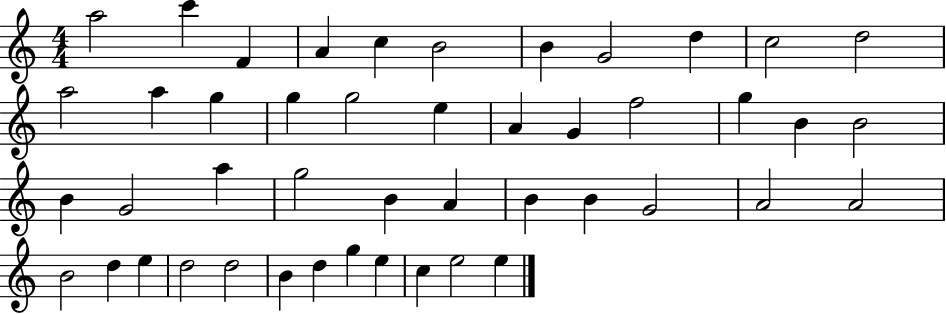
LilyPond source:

{
  \clef treble
  \numericTimeSignature
  \time 4/4
  \key c \major
  a''2 c'''4 f'4 | a'4 c''4 b'2 | b'4 g'2 d''4 | c''2 d''2 | \break a''2 a''4 g''4 | g''4 g''2 e''4 | a'4 g'4 f''2 | g''4 b'4 b'2 | \break b'4 g'2 a''4 | g''2 b'4 a'4 | b'4 b'4 g'2 | a'2 a'2 | \break b'2 d''4 e''4 | d''2 d''2 | b'4 d''4 g''4 e''4 | c''4 e''2 e''4 | \break \bar "|."
}